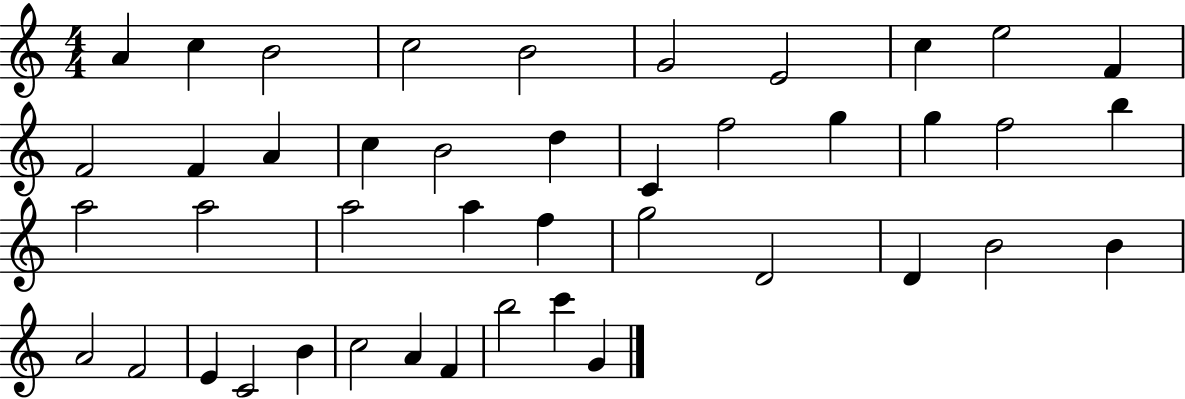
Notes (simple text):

A4/q C5/q B4/h C5/h B4/h G4/h E4/h C5/q E5/h F4/q F4/h F4/q A4/q C5/q B4/h D5/q C4/q F5/h G5/q G5/q F5/h B5/q A5/h A5/h A5/h A5/q F5/q G5/h D4/h D4/q B4/h B4/q A4/h F4/h E4/q C4/h B4/q C5/h A4/q F4/q B5/h C6/q G4/q